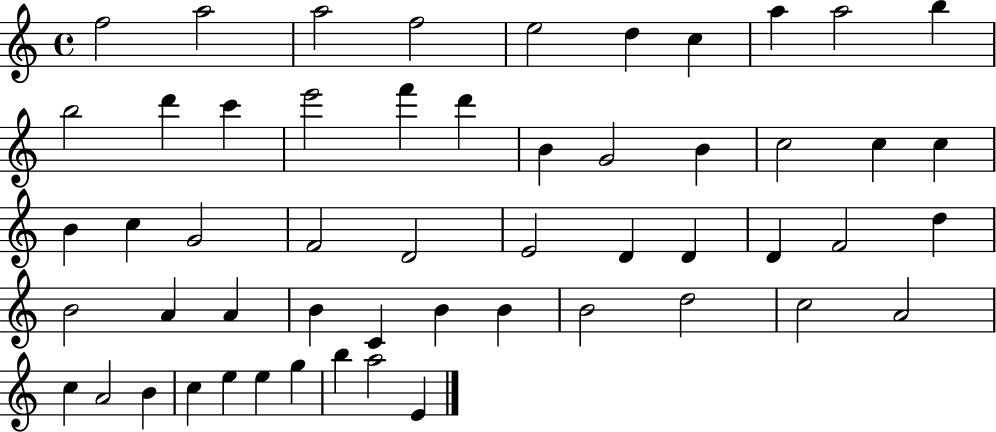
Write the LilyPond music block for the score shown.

{
  \clef treble
  \time 4/4
  \defaultTimeSignature
  \key c \major
  f''2 a''2 | a''2 f''2 | e''2 d''4 c''4 | a''4 a''2 b''4 | \break b''2 d'''4 c'''4 | e'''2 f'''4 d'''4 | b'4 g'2 b'4 | c''2 c''4 c''4 | \break b'4 c''4 g'2 | f'2 d'2 | e'2 d'4 d'4 | d'4 f'2 d''4 | \break b'2 a'4 a'4 | b'4 c'4 b'4 b'4 | b'2 d''2 | c''2 a'2 | \break c''4 a'2 b'4 | c''4 e''4 e''4 g''4 | b''4 a''2 e'4 | \bar "|."
}